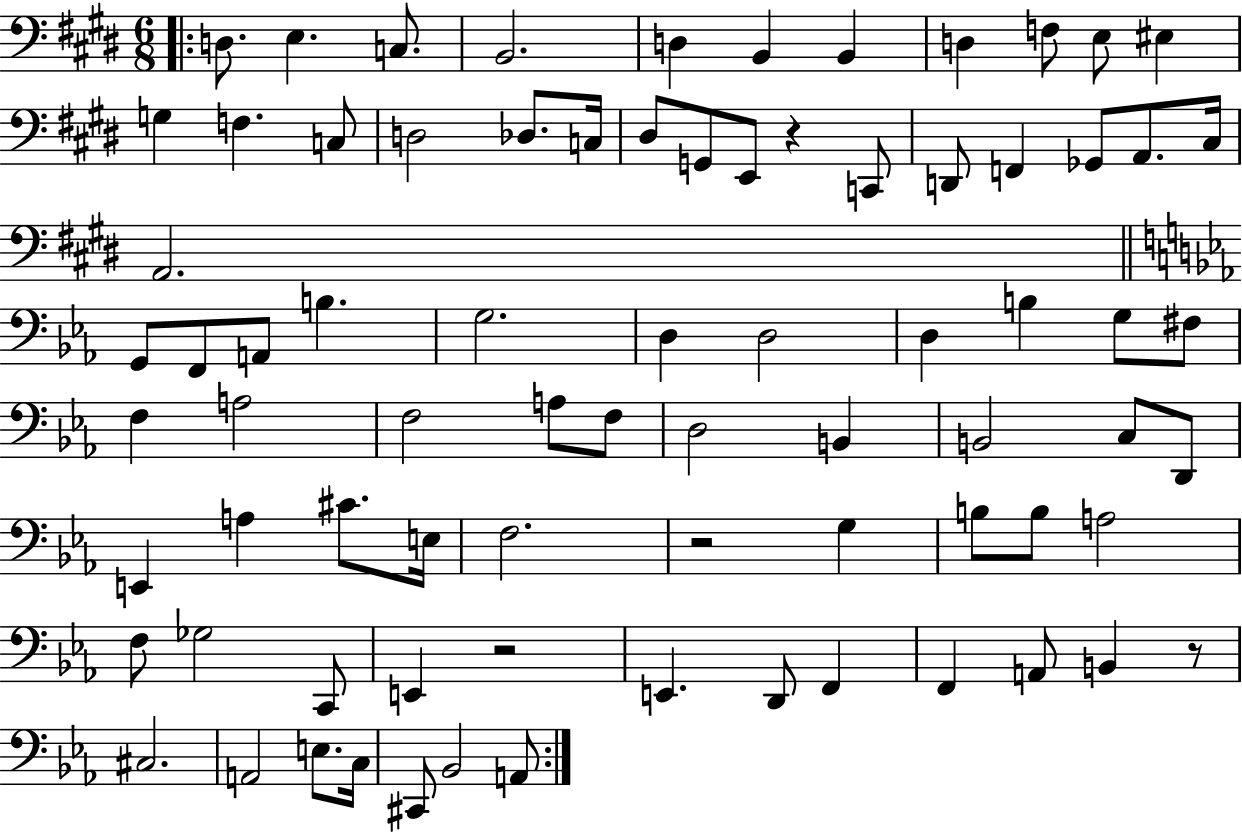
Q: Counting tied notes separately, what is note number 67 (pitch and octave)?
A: B2